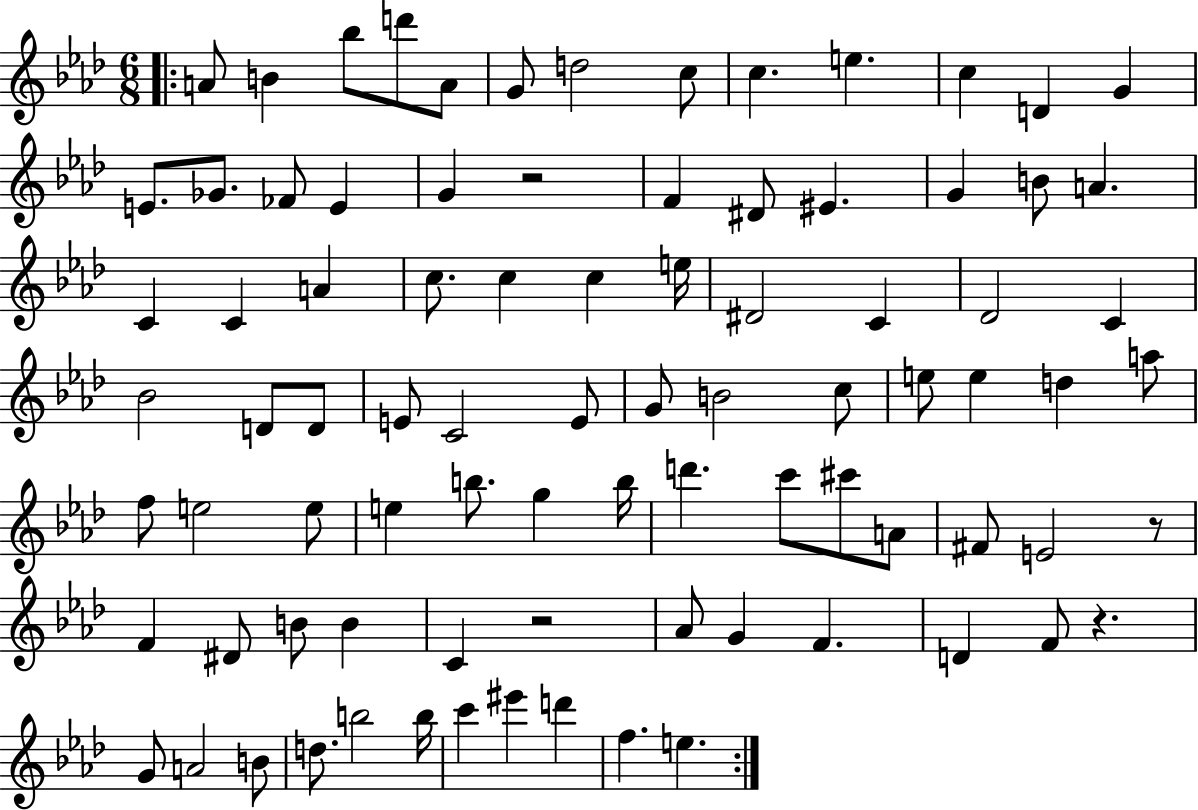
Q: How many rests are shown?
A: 4